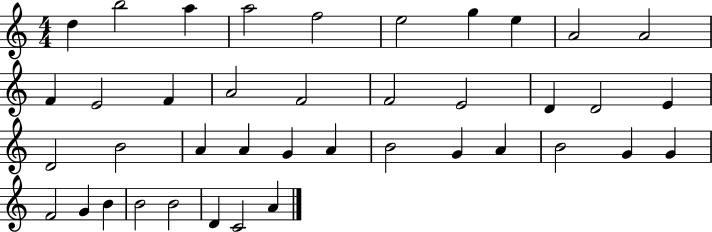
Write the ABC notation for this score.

X:1
T:
M:4/4
L:1/8
K:C
d2 b4 a2 | a4 f4 | e4 g2 e2 | A4 A4 |
F2 E4 F2 | A4 F4 | F4 E4 | D2 D4 E2 |
D4 B4 | A2 A2 G2 A2 | B4 G2 A2 | B4 G2 G2 |
F4 G2 B2 | B4 B4 | D2 C4 A2 |]